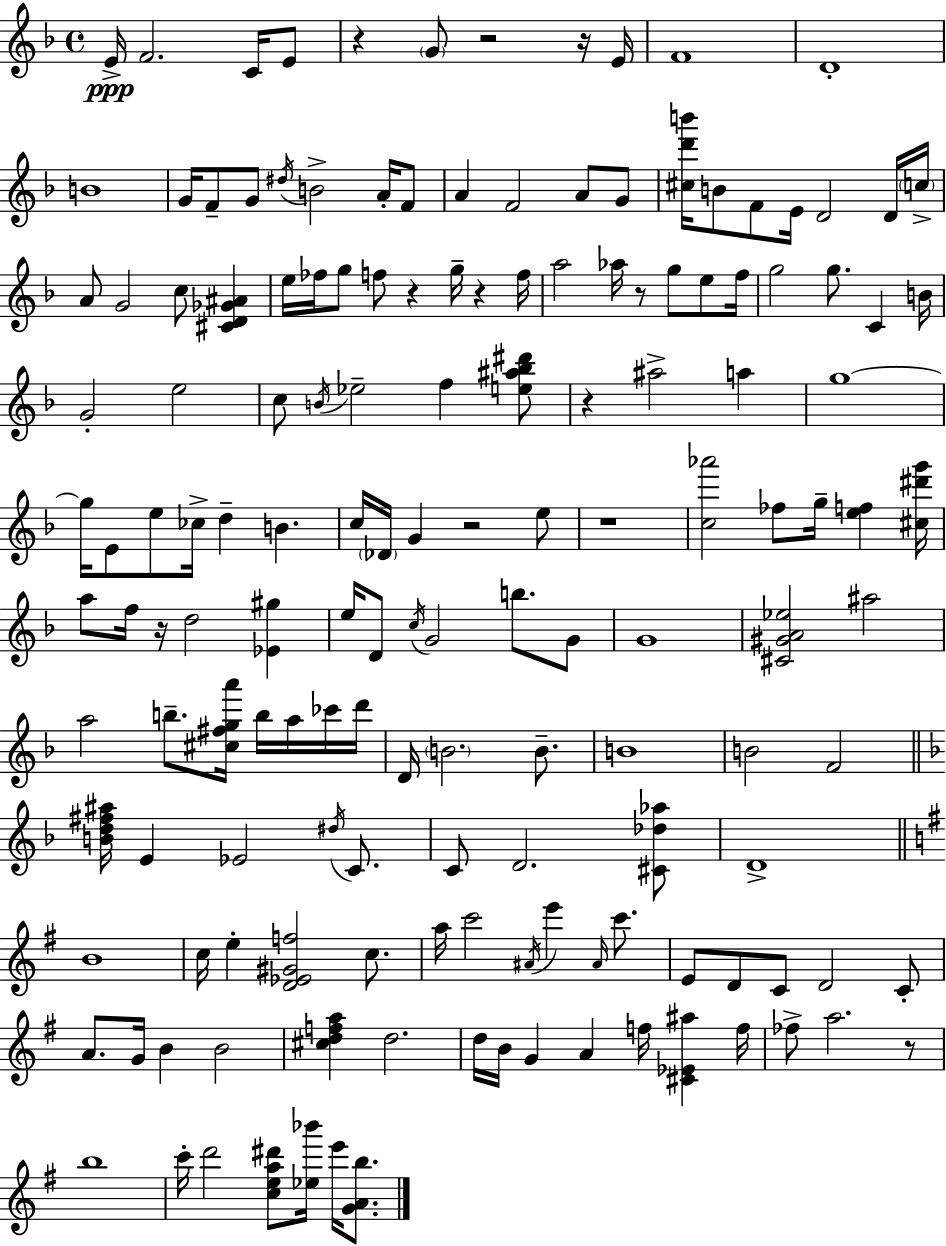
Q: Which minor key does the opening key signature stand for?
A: D minor